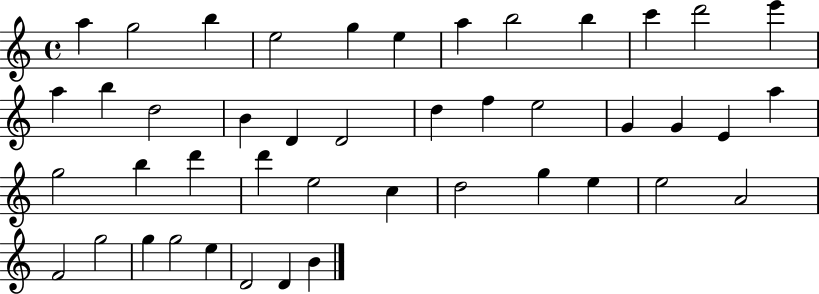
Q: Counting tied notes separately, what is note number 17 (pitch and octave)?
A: D4